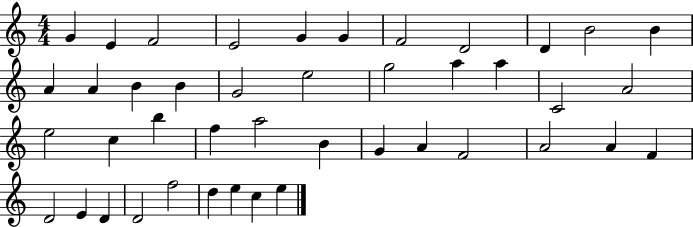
{
  \clef treble
  \numericTimeSignature
  \time 4/4
  \key c \major
  g'4 e'4 f'2 | e'2 g'4 g'4 | f'2 d'2 | d'4 b'2 b'4 | \break a'4 a'4 b'4 b'4 | g'2 e''2 | g''2 a''4 a''4 | c'2 a'2 | \break e''2 c''4 b''4 | f''4 a''2 b'4 | g'4 a'4 f'2 | a'2 a'4 f'4 | \break d'2 e'4 d'4 | d'2 f''2 | d''4 e''4 c''4 e''4 | \bar "|."
}